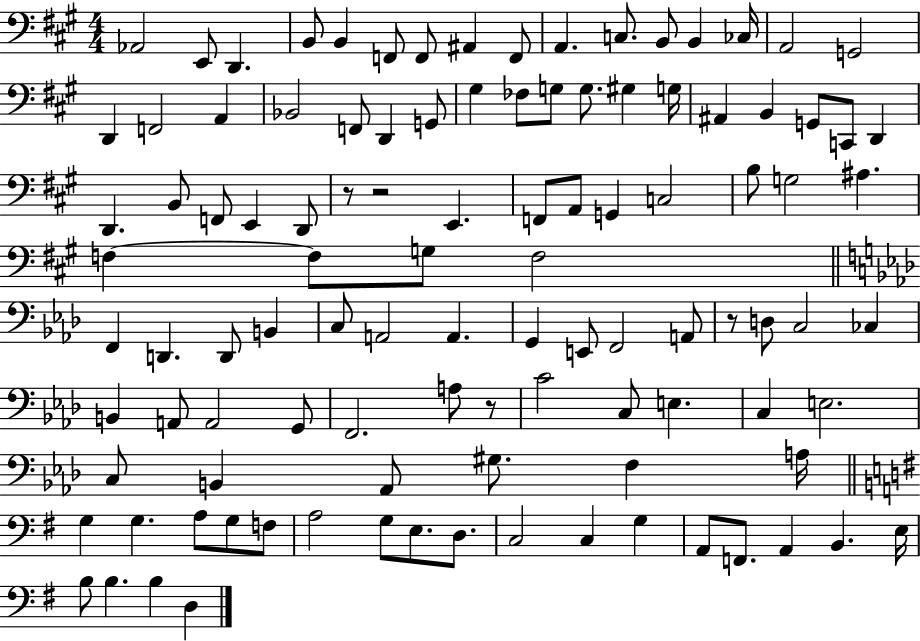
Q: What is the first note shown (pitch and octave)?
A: Ab2